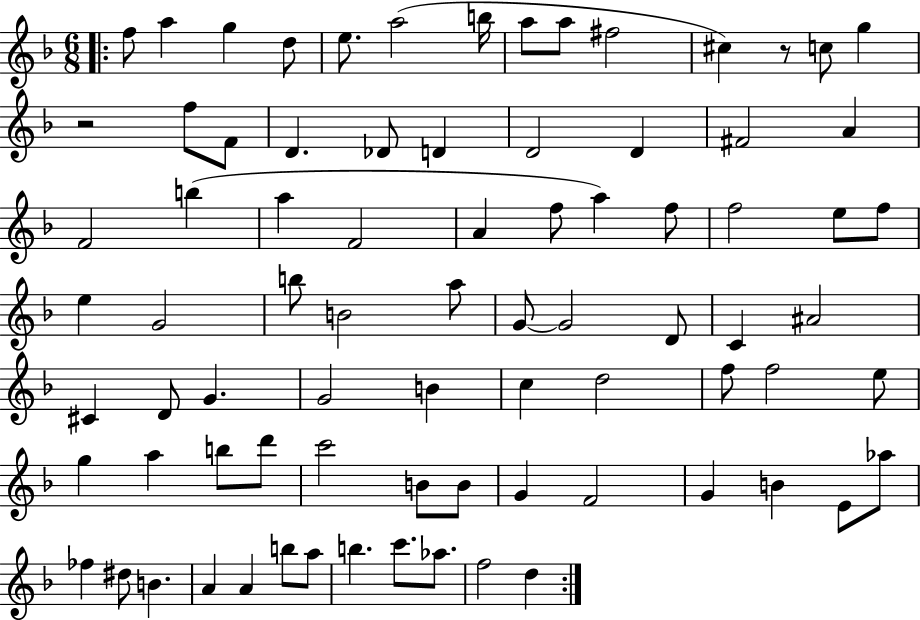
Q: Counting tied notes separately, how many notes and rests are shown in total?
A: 80